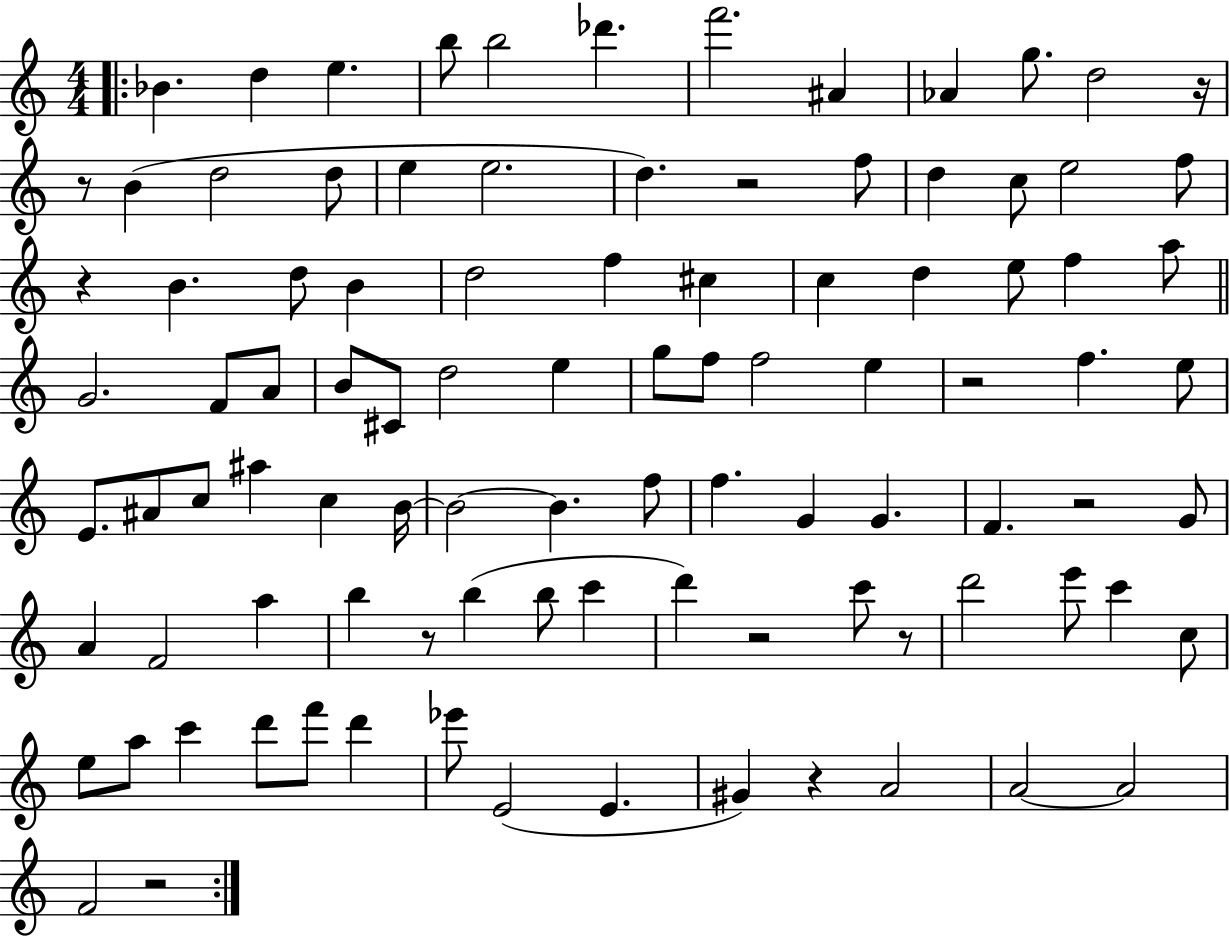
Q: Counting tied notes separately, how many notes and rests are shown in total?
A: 98